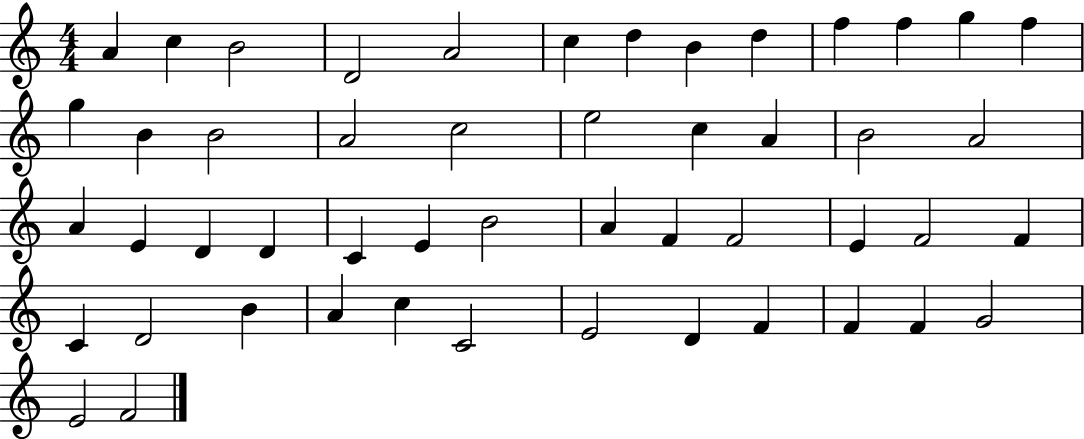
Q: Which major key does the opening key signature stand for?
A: C major